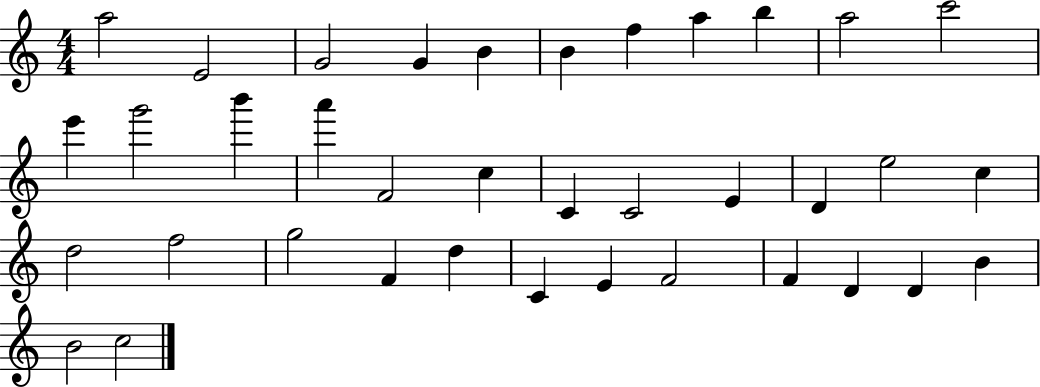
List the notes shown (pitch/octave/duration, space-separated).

A5/h E4/h G4/h G4/q B4/q B4/q F5/q A5/q B5/q A5/h C6/h E6/q G6/h B6/q A6/q F4/h C5/q C4/q C4/h E4/q D4/q E5/h C5/q D5/h F5/h G5/h F4/q D5/q C4/q E4/q F4/h F4/q D4/q D4/q B4/q B4/h C5/h